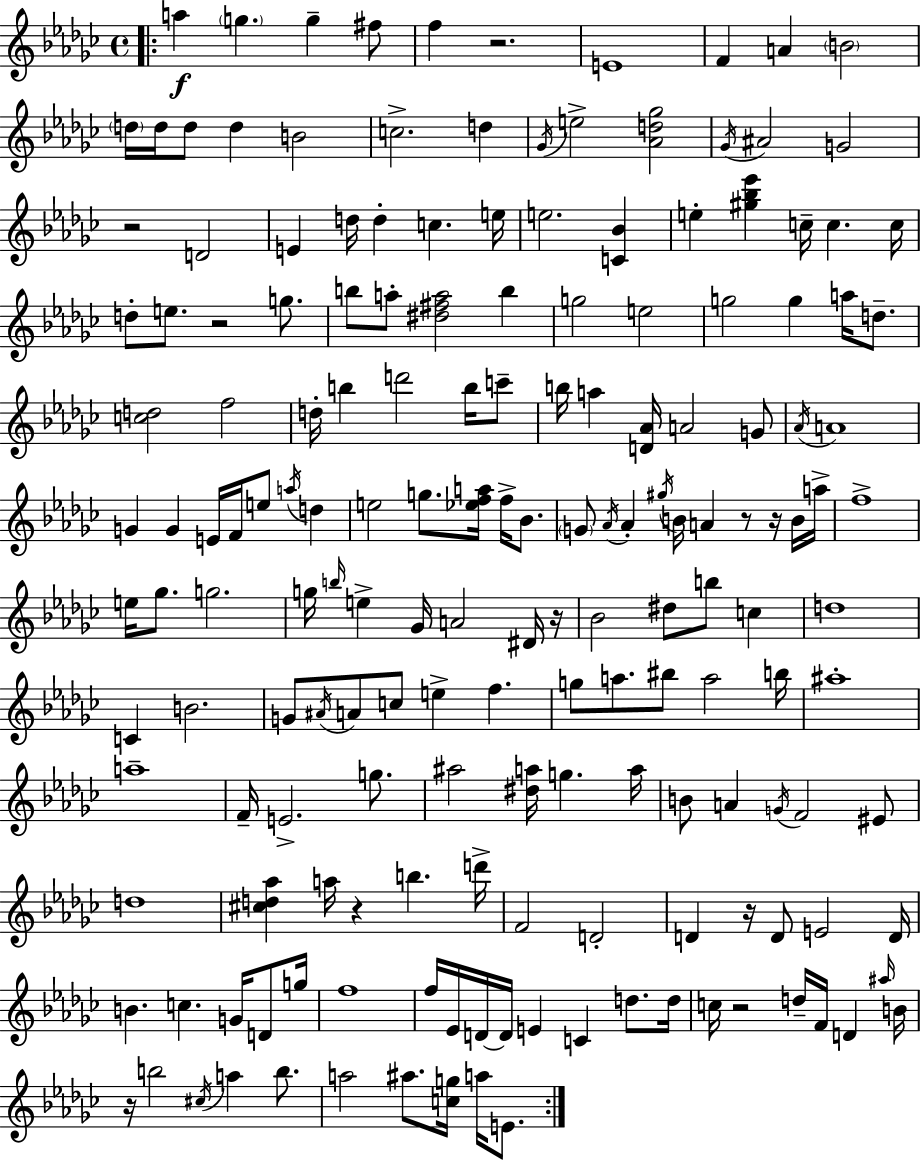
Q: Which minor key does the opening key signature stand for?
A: Eb minor